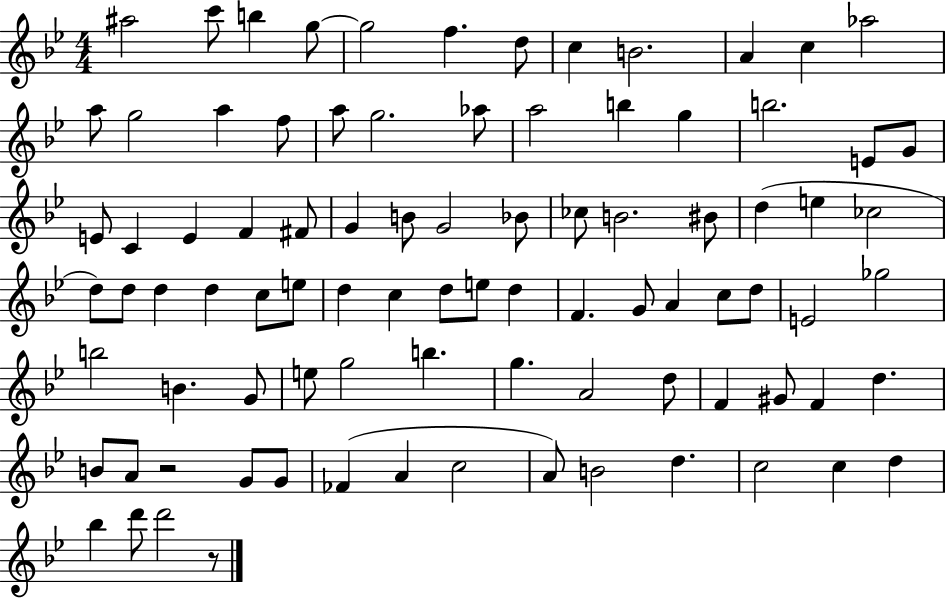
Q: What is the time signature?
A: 4/4